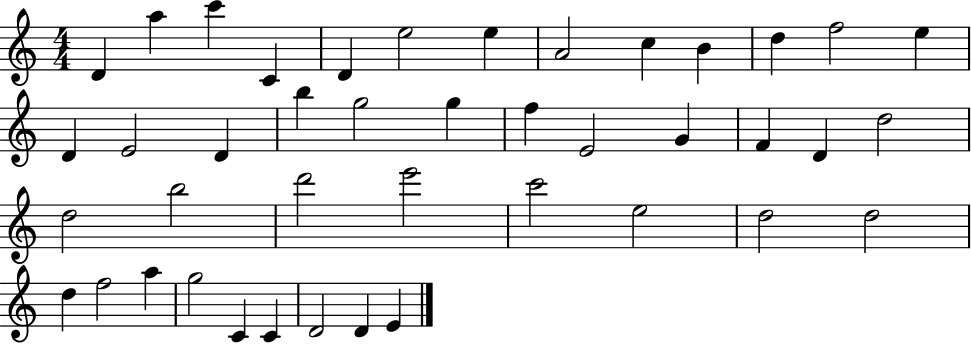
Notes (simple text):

D4/q A5/q C6/q C4/q D4/q E5/h E5/q A4/h C5/q B4/q D5/q F5/h E5/q D4/q E4/h D4/q B5/q G5/h G5/q F5/q E4/h G4/q F4/q D4/q D5/h D5/h B5/h D6/h E6/h C6/h E5/h D5/h D5/h D5/q F5/h A5/q G5/h C4/q C4/q D4/h D4/q E4/q